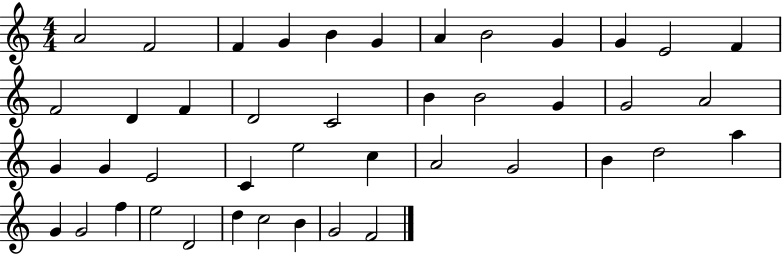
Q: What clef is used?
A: treble